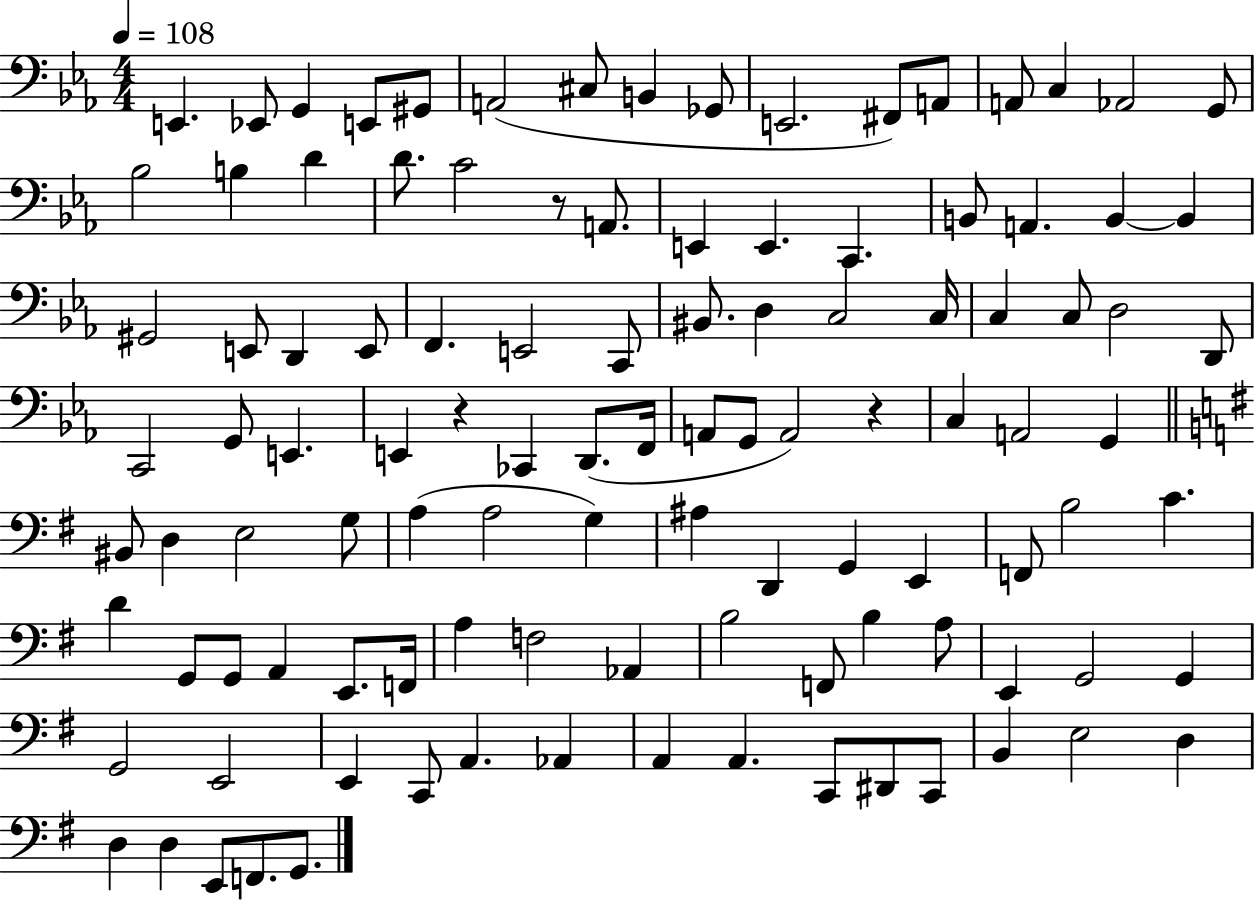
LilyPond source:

{
  \clef bass
  \numericTimeSignature
  \time 4/4
  \key ees \major
  \tempo 4 = 108
  e,4. ees,8 g,4 e,8 gis,8 | a,2( cis8 b,4 ges,8 | e,2. fis,8) a,8 | a,8 c4 aes,2 g,8 | \break bes2 b4 d'4 | d'8. c'2 r8 a,8. | e,4 e,4. c,4. | b,8 a,4. b,4~ b,4 | \break gis,2 e,8 d,4 e,8 | f,4. e,2 c,8 | bis,8. d4 c2 c16 | c4 c8 d2 d,8 | \break c,2 g,8 e,4. | e,4 r4 ces,4 d,8.( f,16 | a,8 g,8 a,2) r4 | c4 a,2 g,4 | \break \bar "||" \break \key g \major bis,8 d4 e2 g8 | a4( a2 g4) | ais4 d,4 g,4 e,4 | f,8 b2 c'4. | \break d'4 g,8 g,8 a,4 e,8. f,16 | a4 f2 aes,4 | b2 f,8 b4 a8 | e,4 g,2 g,4 | \break g,2 e,2 | e,4 c,8 a,4. aes,4 | a,4 a,4. c,8 dis,8 c,8 | b,4 e2 d4 | \break d4 d4 e,8 f,8. g,8. | \bar "|."
}